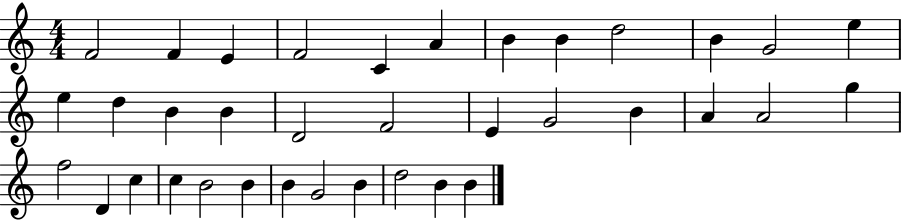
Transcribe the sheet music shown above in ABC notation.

X:1
T:
M:4/4
L:1/8
K:C
F4 F2 E2 | F4 C2 A2 | B2 B2 d4 | B2 G4 e2 |
e2 d2 B2 B2 | D4 F4 | E2 G4 B2 | A2 A4 g2 |
f4 D2 c2 | c2 B4 B2 | B2 G4 B2 | d4 B2 B2 |]